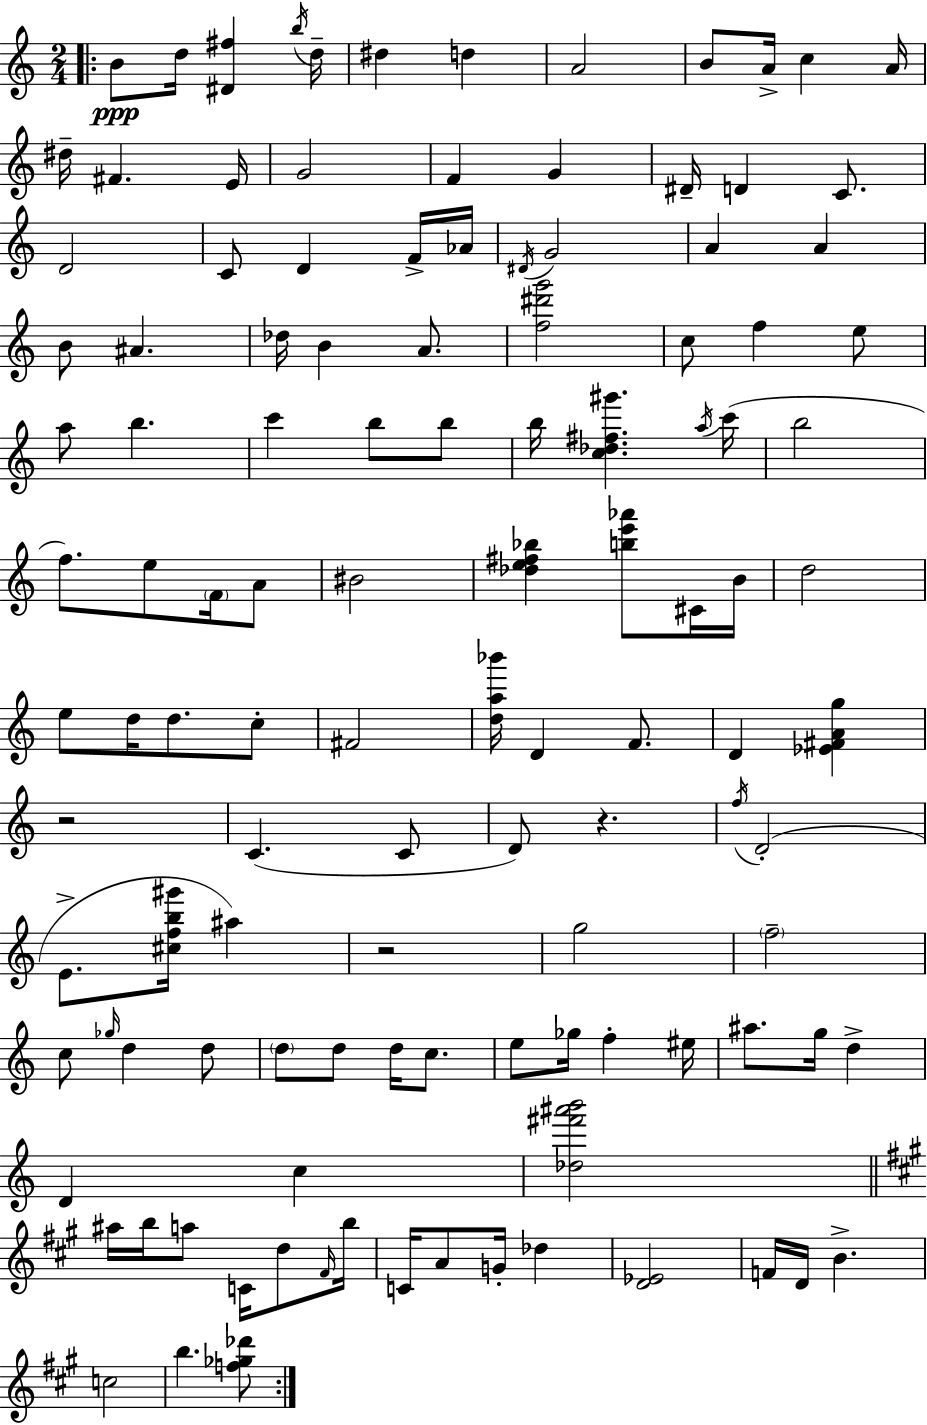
B4/e D5/s [D#4,F#5]/q {B5/s} D5/s D#5/q D5/q A4/h B4/e A4/s C5/q A4/s D#5/s F#4/q. E4/s G4/h F4/q G4/q D#4/s D4/q C4/e. D4/h C4/e D4/q F4/s Ab4/s {D#4/s} G4/h A4/q A4/q B4/e A#4/q. Db5/s B4/q A4/e. [F5,D#6,G6]/h C5/e F5/q E5/e A5/e B5/q. C6/q B5/e B5/e B5/s [C5,Db5,F#5,G#6]/q. {A5/s} C6/s B5/h F5/e. E5/e F4/s A4/e B#4/h [Db5,E5,F#5,Bb5]/q [B5,E6,Ab6]/e C#4/s B4/s D5/h E5/e D5/s D5/e. C5/e F#4/h [D5,A5,Bb6]/s D4/q F4/e. D4/q [Eb4,F#4,A4,G5]/q R/h C4/q. C4/e D4/e R/q. {F5/s} D4/h E4/e. [C#5,F5,B5,G#6]/s A#5/q R/h G5/h F5/h C5/e {Gb5/s} D5/q D5/e D5/e D5/e D5/s C5/e. E5/e Gb5/s F5/q E#5/s A#5/e. G5/s D5/q D4/q C5/q [Db5,F#6,A#6,B6]/h A#5/s B5/s A5/e C4/s D5/e {F#4/s} B5/s C4/s A4/e G4/s Db5/q [D4,Eb4]/h F4/s D4/s B4/q. C5/h B5/q. [F5,Gb5,Db6]/e